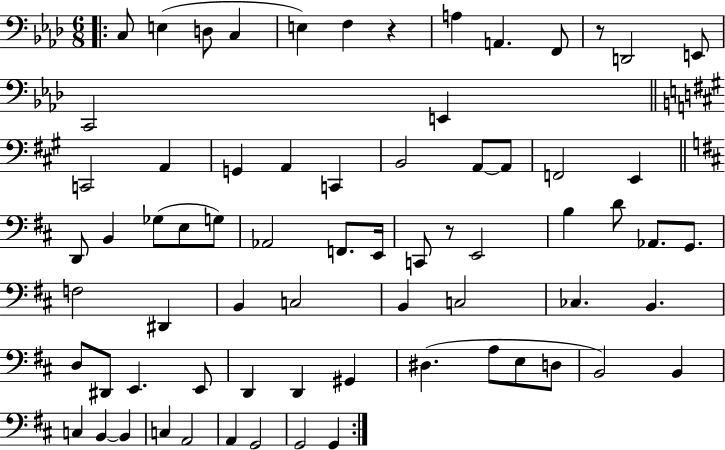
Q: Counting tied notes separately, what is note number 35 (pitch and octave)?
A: D4